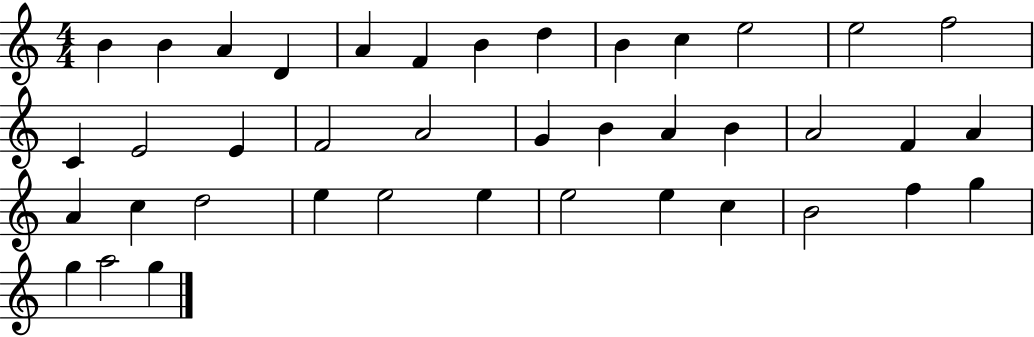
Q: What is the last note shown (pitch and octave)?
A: G5